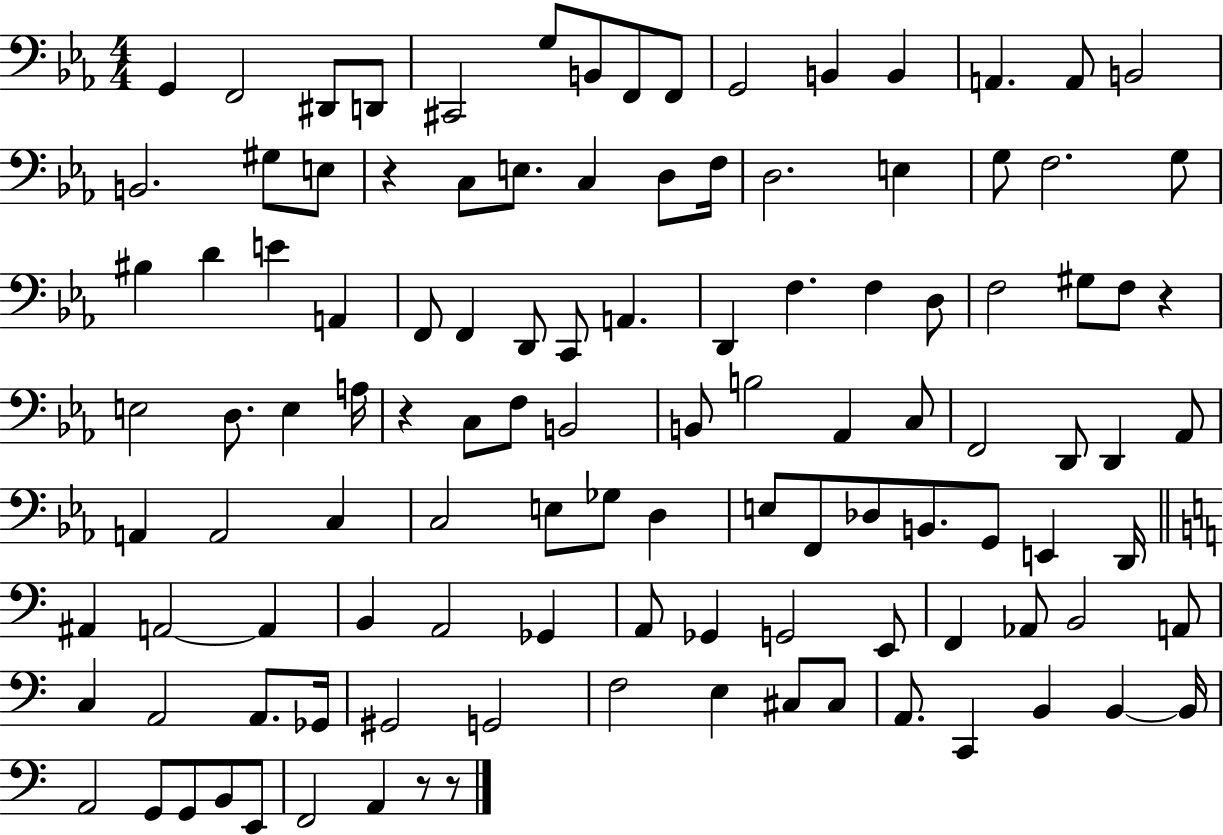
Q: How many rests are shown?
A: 5